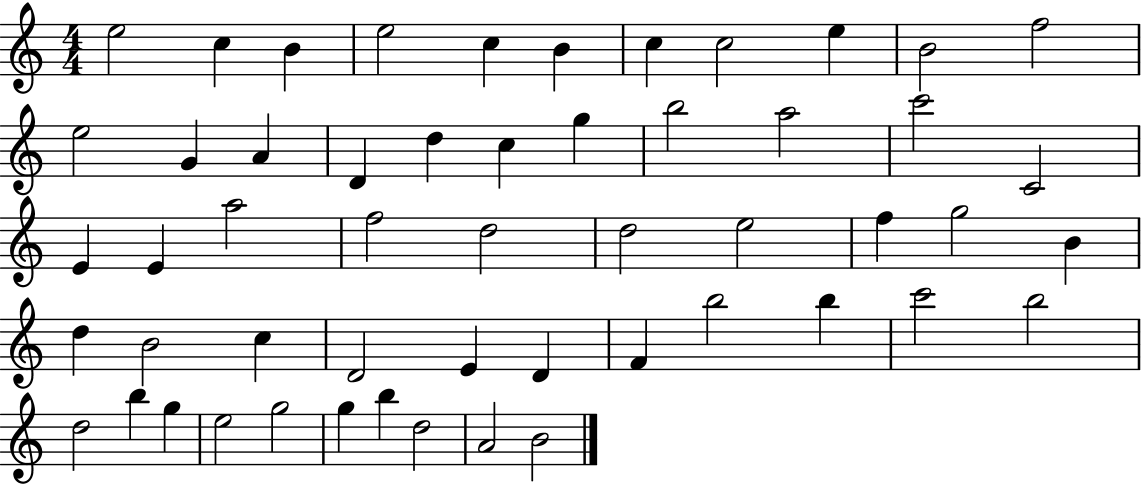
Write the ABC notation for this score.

X:1
T:
M:4/4
L:1/8
K:C
e4 c2 B2 | e4 c2 B2 | c2 c4 e2 | B4 f4 |
e4 G2 A2 | D2 d2 c2 g2 | b4 a4 | c'4 C4 |
E2 E2 a4 | f4 d4 | d4 e4 | f2 g4 B2 |
d2 B4 c2 | D4 E2 D2 | F2 b4 b2 | c'4 b4 |
d4 b2 g2 | e4 g4 | g2 b2 d4 | A4 B4 |]